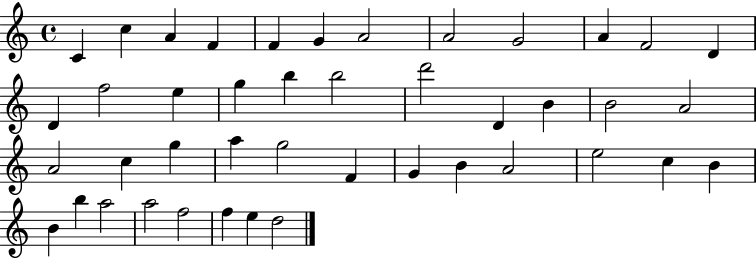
C4/q C5/q A4/q F4/q F4/q G4/q A4/h A4/h G4/h A4/q F4/h D4/q D4/q F5/h E5/q G5/q B5/q B5/h D6/h D4/q B4/q B4/h A4/h A4/h C5/q G5/q A5/q G5/h F4/q G4/q B4/q A4/h E5/h C5/q B4/q B4/q B5/q A5/h A5/h F5/h F5/q E5/q D5/h